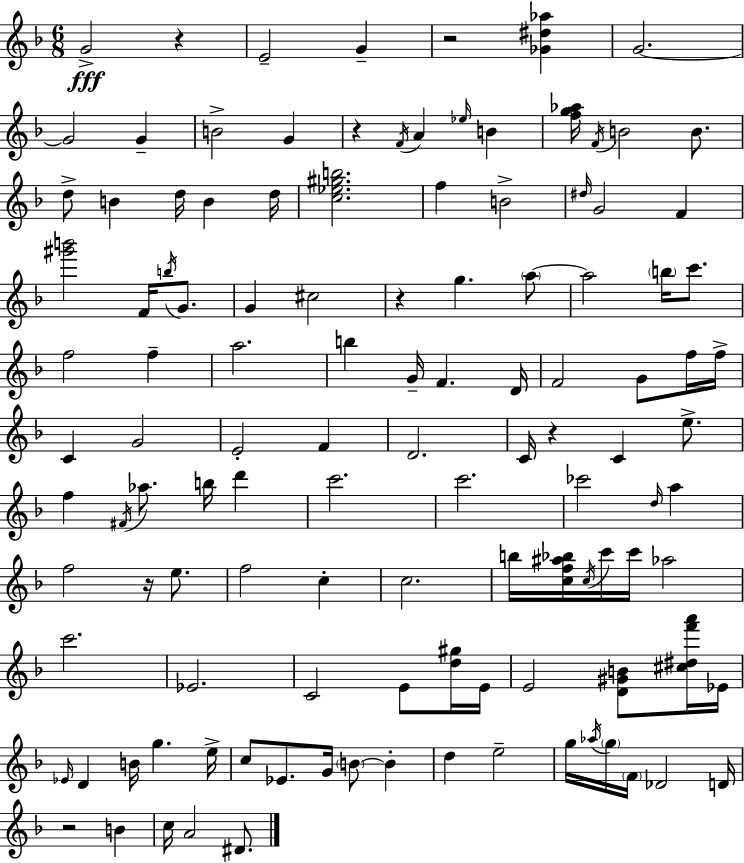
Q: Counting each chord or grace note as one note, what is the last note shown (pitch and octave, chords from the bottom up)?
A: D#4